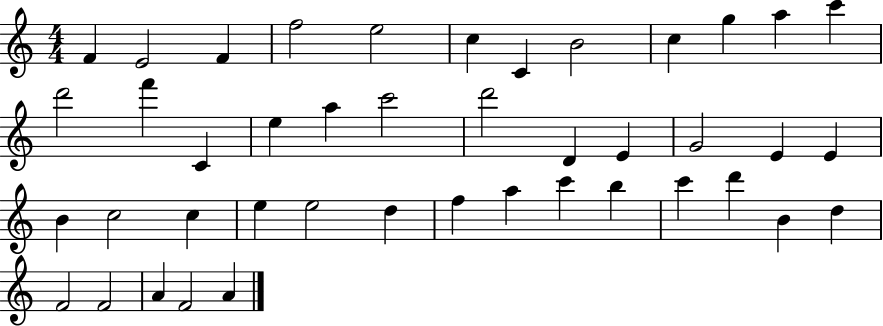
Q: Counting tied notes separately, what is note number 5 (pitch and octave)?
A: E5